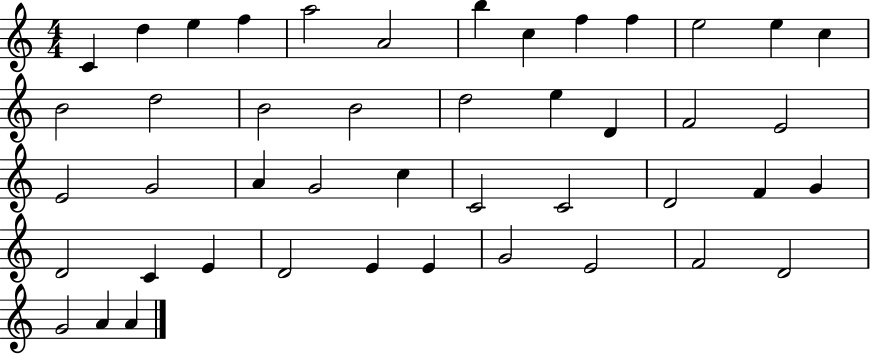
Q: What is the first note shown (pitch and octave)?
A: C4